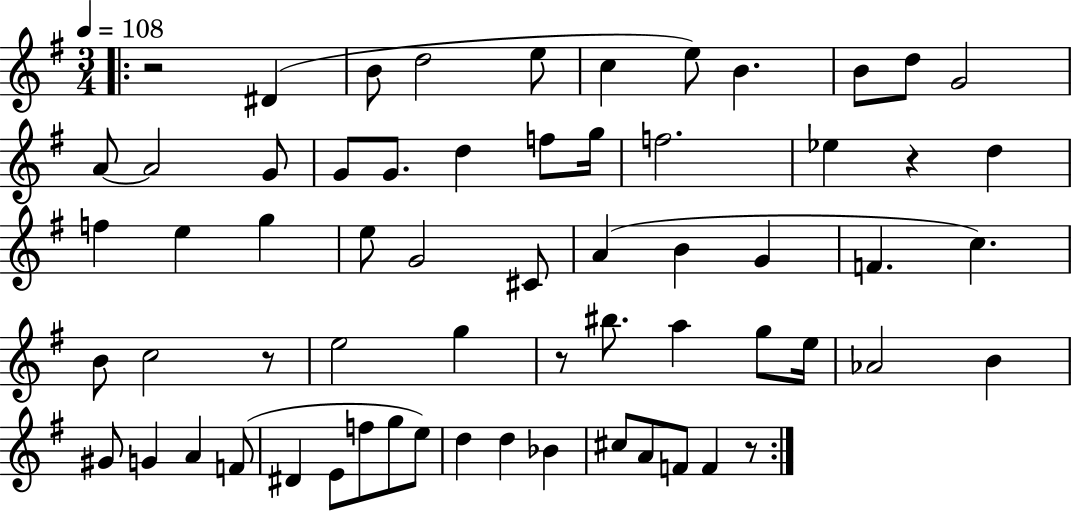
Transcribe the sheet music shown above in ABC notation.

X:1
T:
M:3/4
L:1/8
Q:1/4=108
K:G
|: z4 (^D2 | B d4 e | c2 e) B3 | B d G4 |
A- A4 G | G G3/2 d2 =f g/2 | =f6 | _e2 z2 d2 |
=f2 e2 g2 | e G4 ^C | (A2 B2 G2 | =F3 c3) |
B c4 z | e4 g2 | z ^b3/2 a2 g e/2 | _A4 B2 |
^G =G2 A2 (=F | ^D2 E =f g e) | d2 d2 _B2 | ^c A =F =F2 z :|